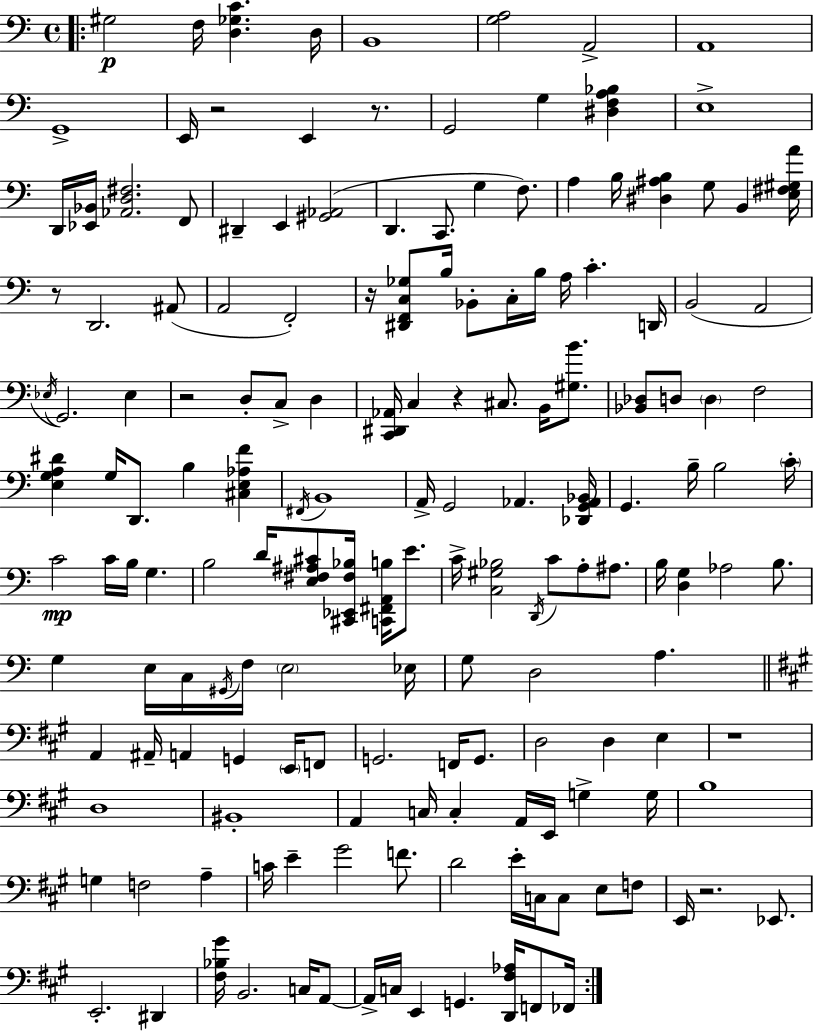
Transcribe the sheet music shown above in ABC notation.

X:1
T:
M:C
L:1/8
K:C clef=bass
|: !p!^G,4 F,/2 [D,_G,C]3 D,/2 | B,,8 | [G,A,]4 !accent!A,,4 | A,,8 |
!accent!G,,8 | E,,/2 z4 E,,2 z3/2 | G,,4 G,2 [^D,F,A,_B,]2 | !accent!E,8 |
D,,/2 [_E,,_B,,]/2 [_A,,D,^F,]6 =F,, | !tenuto!^D,,2 E,,2 ([^G,,_A,,]4 | D,,3 C,,3/2 G,2 F,3/2) | A,2 B,/2 [^D,^A,B,]2 G, B,,2 [E,^F,^G,=A]/2 |
z D,,6 (^A,, | A,,4 .F,,4) | z/2 [^D,,F,,C,_G,] B,/2 ._B,, .C,/2 =B,/2 A,/2 .C3 =D,,/2 | (B,,4 A,,4 |
{/_E,/2} G,,6) _E,2 | z4 .D, !accent!C, D,2 | [C,,^D,,_A,,]/2 C,2 z2 ^C,3/2 B,,/2 [^G,B]3/2 | [_B,,_D,] =D, =D,2 F,4 |
[E,G,A,^D]2 G,/2 =D,,3/2 B,2 [^C,E,_A,F]2 | {/^F,,/2} B,,8 | !accent!A,,/2 G,,4 _A,,3 [_D,,G,,_A,,_B,,]/2 | G,,3 !tenuto!B,/2 B,4 .C/2 |
!mp!C4 C/2 B,/2 G,3 | B,4 D/2 [E,^F,^A,^C] [^C,,_E,,^F,_B,]/2 [=C,,^F,,=A,,=B,]/2 =E3/2 | !accent!C/2 [C,^G,_B,]4 {/D,,/2} C .A, ^A,3/2 | B,/2 [D,G,]2 _A,4 B,3/2 |
G,2 E,/2 C,/2 {/^G,,/2} F,/2 E,4 _E,/2 | G, D,4 A,3 ||
K:A clef=bass
A,,2 !tenuto!^A,,/2 =A,,2 =G,,2 E,,/2 =F,, | =G,,6 =F,,/2 =G,,3/2 | D,4 D,2 E,2 | z8 |
D,8 | .^B,,8 | A,,2 =C,/2 .=C,2 A,,/2 E,,/2 !accent!=G,2 =G,/2 | B,8 |
=G,2 =F,4 !tenuto!A,2 | =C/2 !tenuto!E2 G4 =F3/2 | D4 .E/2 =C,/2 =C, E, =F, | E,,/2 z6 _E,,3/2 |
.E,,6 ^D,,2 | [F,_B,G]/2 =B,,6 =C,/2 A,,- | !accent!A,,/2 =C,/2 E,,2 =G,,3 [D,,F,_A,]/2 =F,, _F,,/2 :|